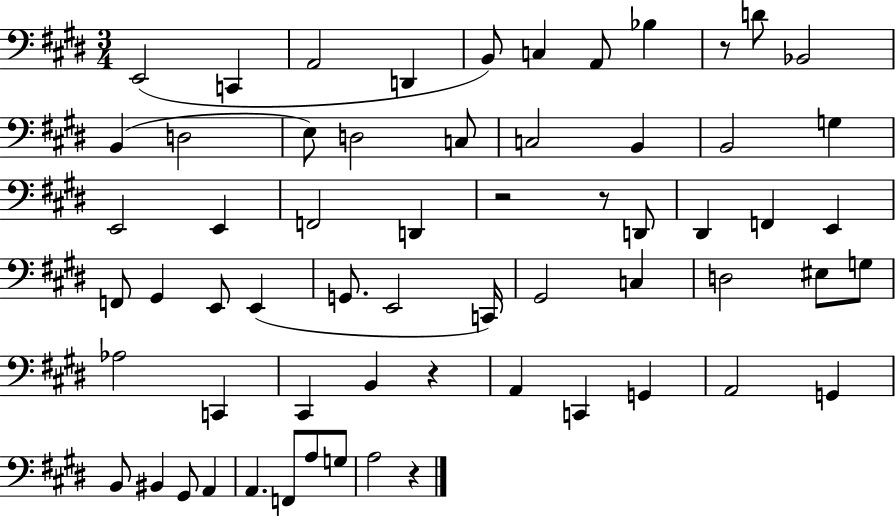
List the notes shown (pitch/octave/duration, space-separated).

E2/h C2/q A2/h D2/q B2/e C3/q A2/e Bb3/q R/e D4/e Bb2/h B2/q D3/h E3/e D3/h C3/e C3/h B2/q B2/h G3/q E2/h E2/q F2/h D2/q R/h R/e D2/e D#2/q F2/q E2/q F2/e G#2/q E2/e E2/q G2/e. E2/h C2/s G#2/h C3/q D3/h E#3/e G3/e Ab3/h C2/q C#2/q B2/q R/q A2/q C2/q G2/q A2/h G2/q B2/e B#2/q G#2/e A2/q A2/q. F2/e A3/e G3/e A3/h R/q